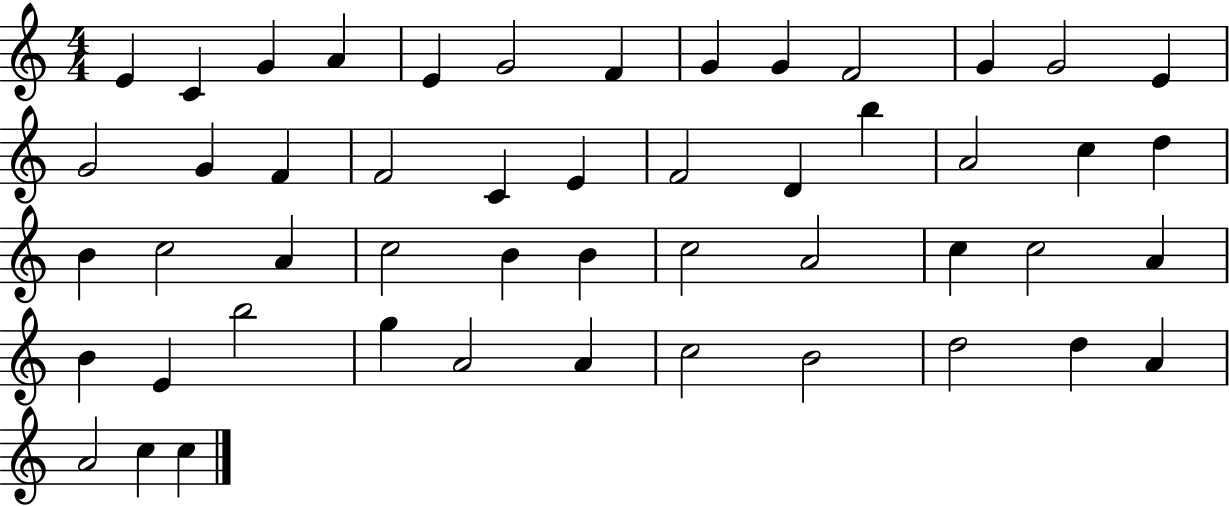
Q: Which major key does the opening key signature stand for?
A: C major